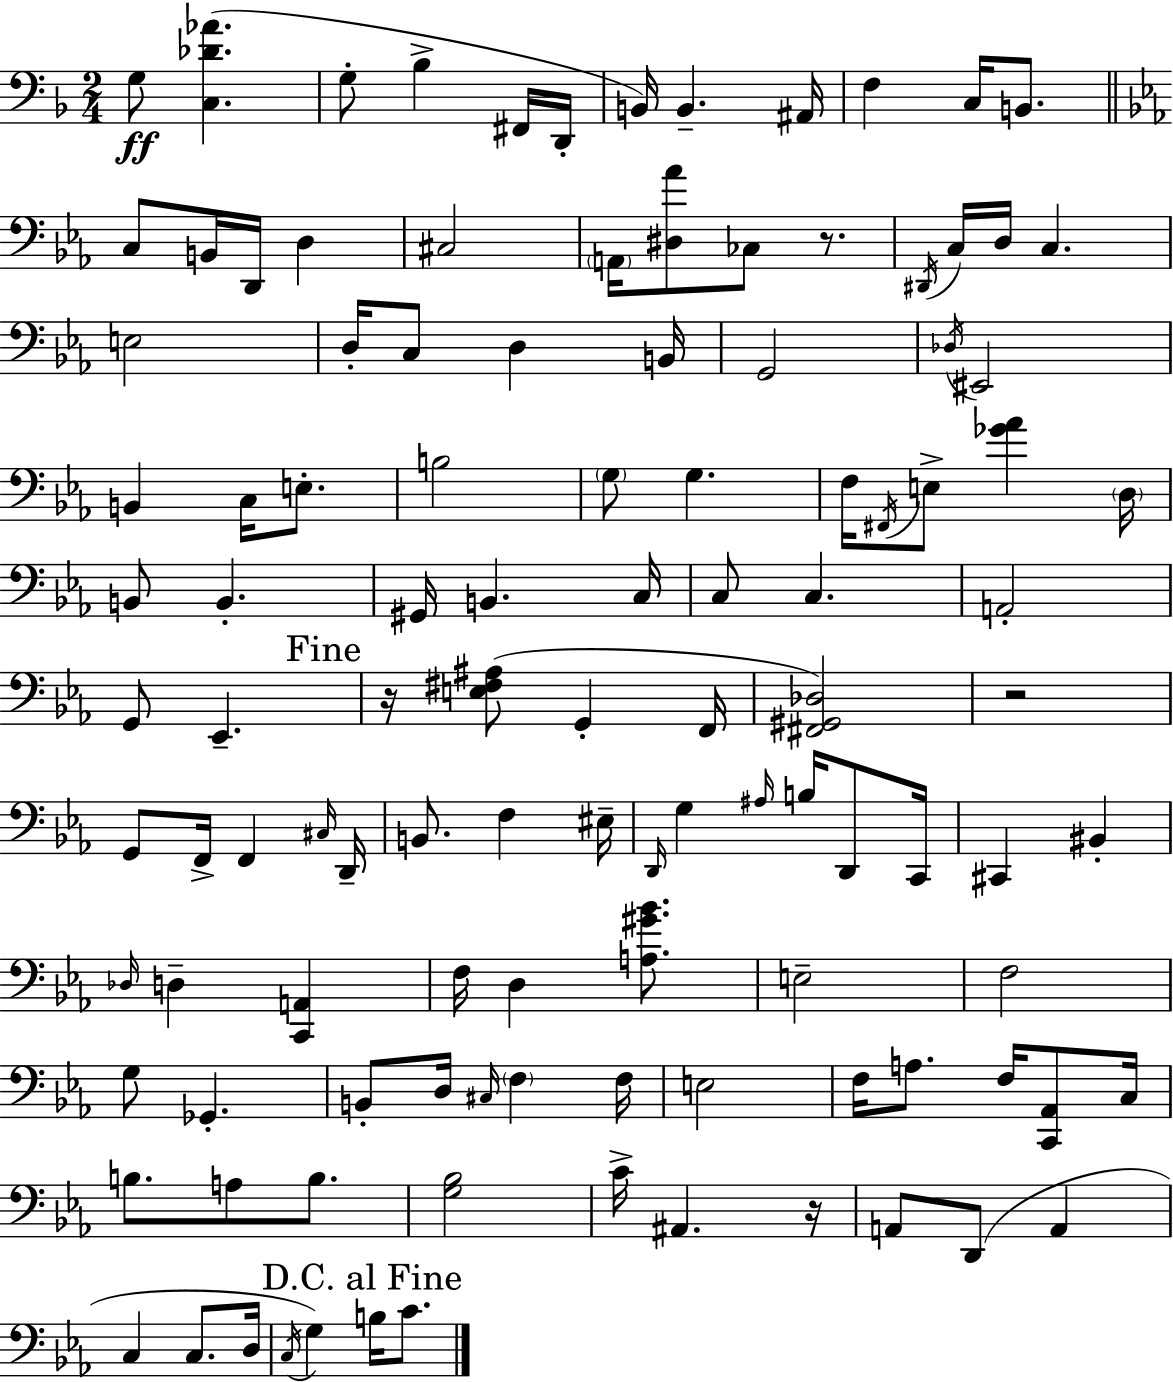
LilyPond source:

{
  \clef bass
  \numericTimeSignature
  \time 2/4
  \key d \minor
  g8\ff <c des' aes'>4.( | g8-. bes4-> fis,16 d,16-. | b,16) b,4.-- ais,16 | f4 c16 b,8. | \break \bar "||" \break \key ees \major c8 b,16 d,16 d4 | cis2 | \parenthesize a,16 <dis aes'>8 ces8 r8. | \acciaccatura { dis,16 } c16 d16 c4. | \break e2 | d16-. c8 d4 b,16 | g,2 | \acciaccatura { des16 } eis,2 | \break b,4 c16 e8.-. | b2 | \parenthesize g8 g4. | f16 \acciaccatura { fis,16 } e8-> <ges' aes'>4 \parenthesize d16 | \break b,8 b,4.-. | gis,16 b,4. c16 | c8 c4. | a,2-. | \break g,8 ees,4.-- | \once \override Score.RehearsalMark.break-visibility = #begin-of-line-invisible \once \override Score.RehearsalMark.self-alignment-X = #RIGHT \mark "Fine" r16 <e fis ais>8( g,4-. f,16 | <fis, gis, des>2) | r2 | \break g,8 f,16-> f,4 \grace { cis16 } d,16-- | b,8. f4 eis16-- | \grace { d,16 } g4 \grace { ais16 } b16 d,8 c,16 | cis,4 bis,4-. | \break \grace { des16 } d4-- <c, a,>4 | f16 d4 <a gis' bes'>8. | e2-- | f2 | \break g8 ges,4.-. | b,8-. d16 \grace { cis16 } \parenthesize f4 f16 | e2 | f16 a8. f16 <c, aes,>8 c16 | \break b8. a8 b8. | <g bes>2 | c'16-> ais,4. r16 | a,8 d,8( a,4 | \break c4 c8. d16 | \acciaccatura { c16 }) g4 b16 c'8. | \once \override Score.RehearsalMark.break-visibility = #begin-of-line-invisible \once \override Score.RehearsalMark.self-alignment-X = #RIGHT \mark "D.C. al Fine" \bar "|."
}